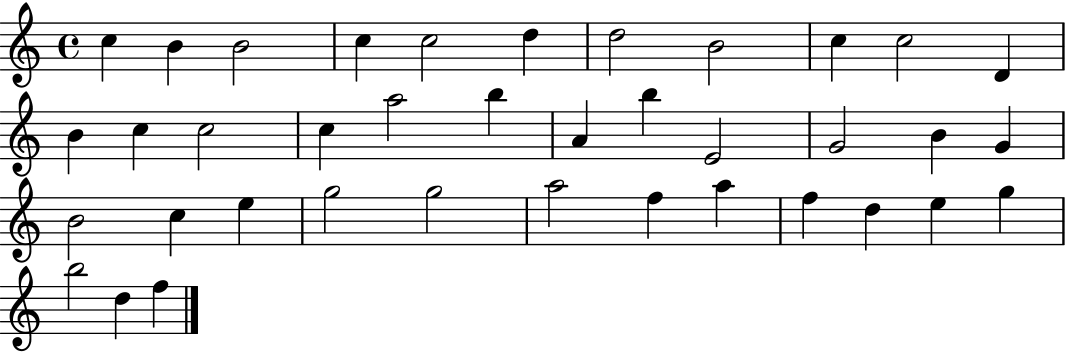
X:1
T:
M:C
L:1/8
K:C
c2 B2 B4 | c2 c4 d2 | d4 B4 | c2 c4 D2 |
B2 c2 c4 | c2 a4 b2 | A2 b2 E4 | G4 B2 G2 |
B4 c2 e2 | g4 g4 | a4 f2 a2 | f2 d2 e2 g2 |
b4 d2 f2 |]